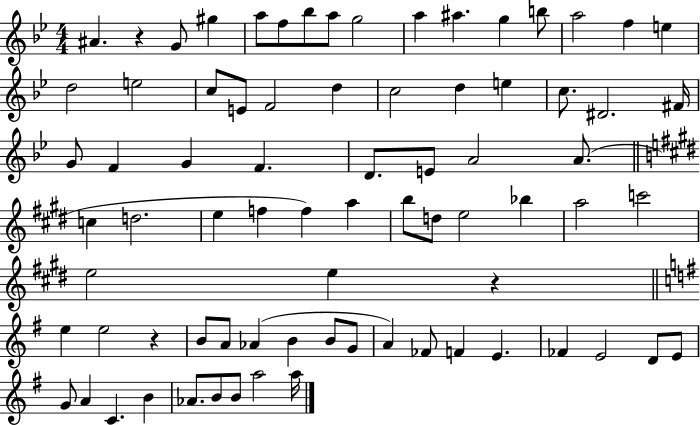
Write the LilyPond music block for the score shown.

{
  \clef treble
  \numericTimeSignature
  \time 4/4
  \key bes \major
  ais'4. r4 g'8 gis''4 | a''8 f''8 bes''8 a''8 g''2 | a''4 ais''4. g''4 b''8 | a''2 f''4 e''4 | \break d''2 e''2 | c''8 e'8 f'2 d''4 | c''2 d''4 e''4 | c''8. dis'2. fis'16 | \break g'8 f'4 g'4 f'4. | d'8. e'8 a'2 a'8.( | \bar "||" \break \key e \major c''4 d''2. | e''4 f''4 f''4) a''4 | b''8 d''8 e''2 bes''4 | a''2 c'''2 | \break e''2 e''4 r4 | \bar "||" \break \key g \major e''4 e''2 r4 | b'8 a'8 aes'4( b'4 b'8 g'8 | a'4) fes'8 f'4 e'4. | fes'4 e'2 d'8 e'8 | \break g'8 a'4 c'4. b'4 | aes'8. b'8 b'8 a''2 a''16 | \bar "|."
}